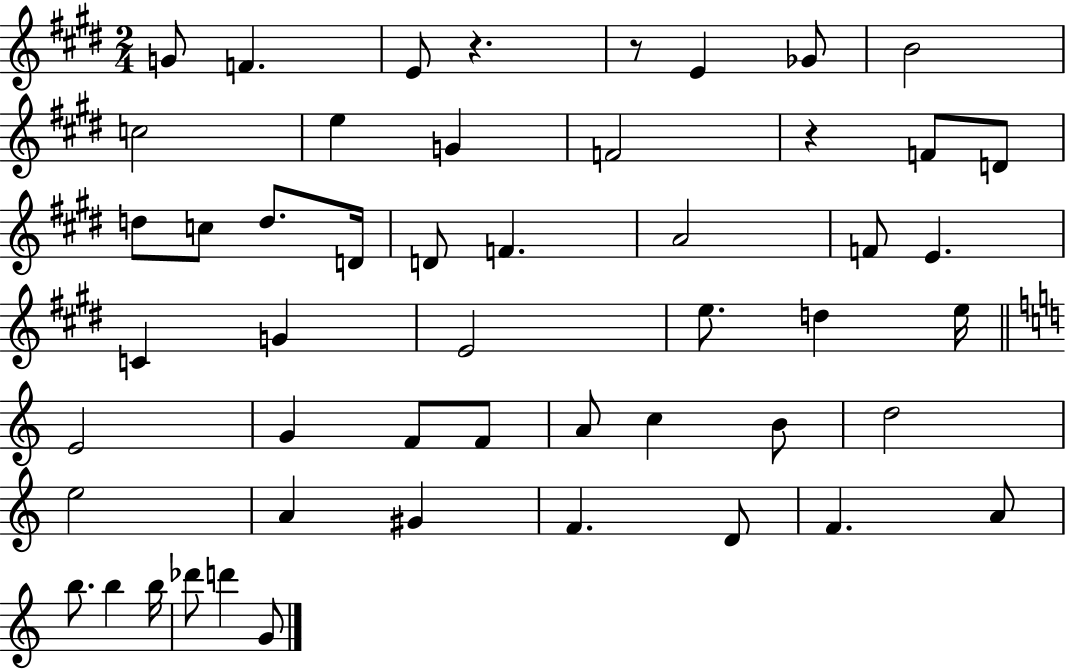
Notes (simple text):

G4/e F4/q. E4/e R/q. R/e E4/q Gb4/e B4/h C5/h E5/q G4/q F4/h R/q F4/e D4/e D5/e C5/e D5/e. D4/s D4/e F4/q. A4/h F4/e E4/q. C4/q G4/q E4/h E5/e. D5/q E5/s E4/h G4/q F4/e F4/e A4/e C5/q B4/e D5/h E5/h A4/q G#4/q F4/q. D4/e F4/q. A4/e B5/e. B5/q B5/s Db6/e D6/q G4/e